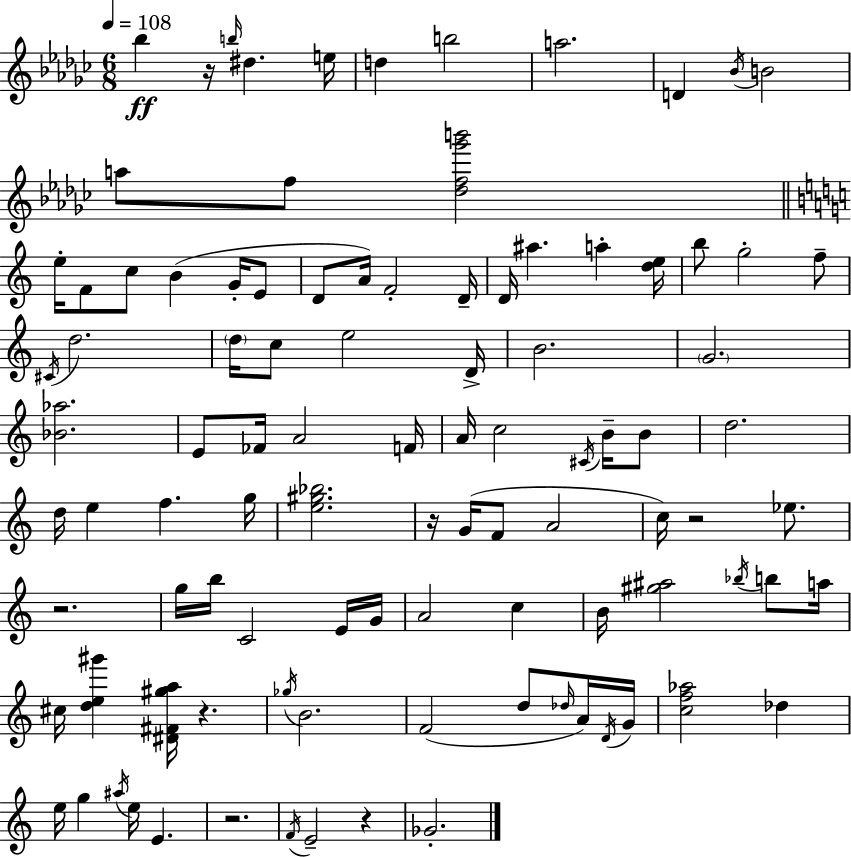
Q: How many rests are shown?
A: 7